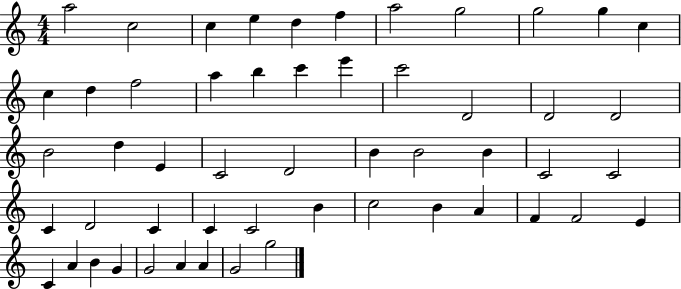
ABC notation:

X:1
T:
M:4/4
L:1/8
K:C
a4 c4 | c2 e2 d2 f2 | a4 g4 | g4 g2 c2 |
c2 d2 f4 | a2 b2 c'2 e'2 | c'4 D4 | D4 D4 |
B4 d2 E2 | C4 D4 | B2 B4 B2 | C4 C4 |
C2 D4 C2 | C2 C4 B2 | c4 B2 A2 | F2 F4 E2 |
C2 A2 B2 G2 | G4 A2 A2 | G4 g4 |]